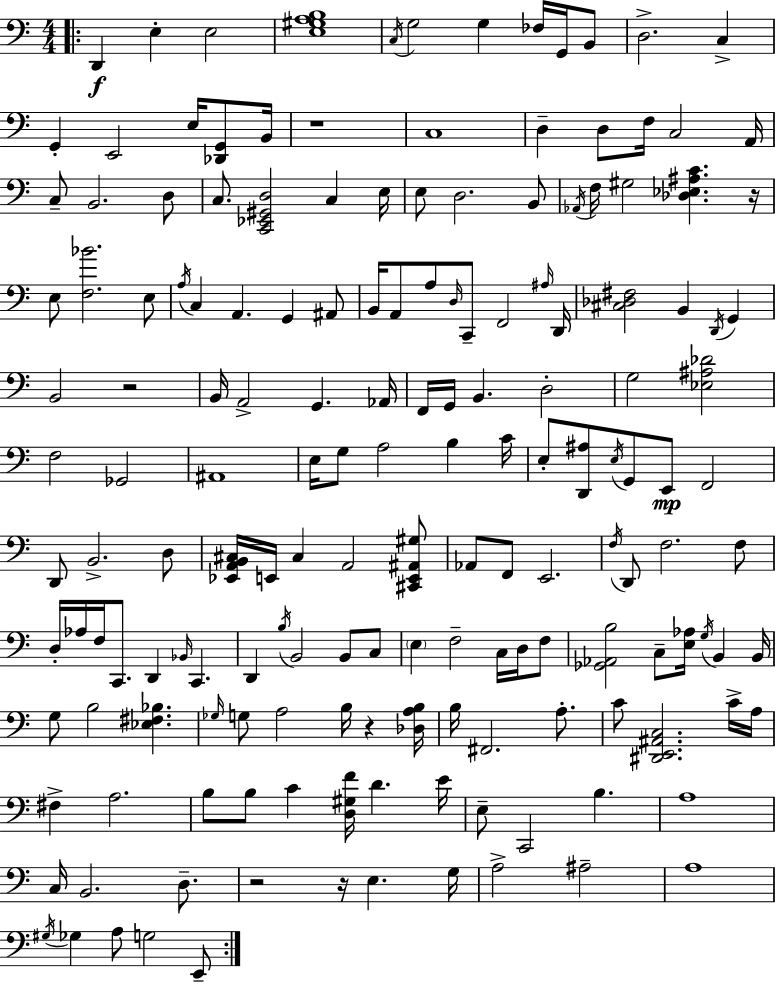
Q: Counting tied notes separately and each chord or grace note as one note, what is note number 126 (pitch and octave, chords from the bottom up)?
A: A3